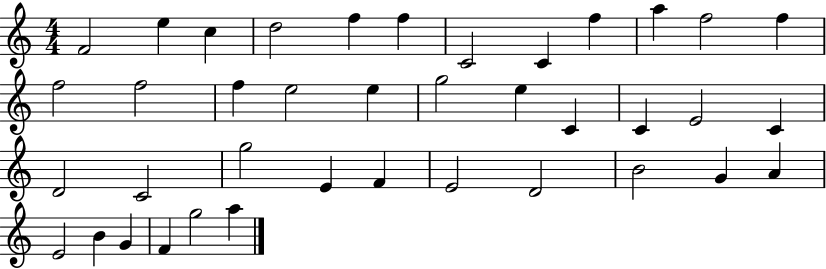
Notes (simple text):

F4/h E5/q C5/q D5/h F5/q F5/q C4/h C4/q F5/q A5/q F5/h F5/q F5/h F5/h F5/q E5/h E5/q G5/h E5/q C4/q C4/q E4/h C4/q D4/h C4/h G5/h E4/q F4/q E4/h D4/h B4/h G4/q A4/q E4/h B4/q G4/q F4/q G5/h A5/q